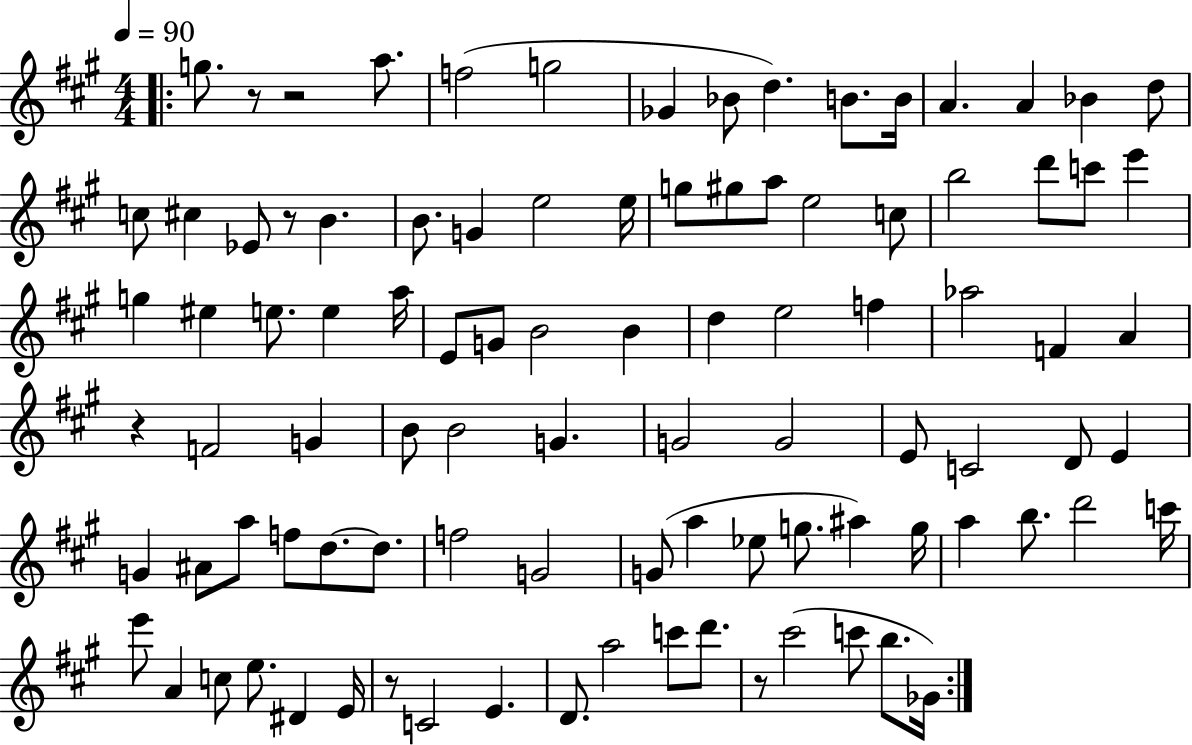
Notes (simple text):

G5/e. R/e R/h A5/e. F5/h G5/h Gb4/q Bb4/e D5/q. B4/e. B4/s A4/q. A4/q Bb4/q D5/e C5/e C#5/q Eb4/e R/e B4/q. B4/e. G4/q E5/h E5/s G5/e G#5/e A5/e E5/h C5/e B5/h D6/e C6/e E6/q G5/q E#5/q E5/e. E5/q A5/s E4/e G4/e B4/h B4/q D5/q E5/h F5/q Ab5/h F4/q A4/q R/q F4/h G4/q B4/e B4/h G4/q. G4/h G4/h E4/e C4/h D4/e E4/q G4/q A#4/e A5/e F5/e D5/e. D5/e. F5/h G4/h G4/e A5/q Eb5/e G5/e. A#5/q G5/s A5/q B5/e. D6/h C6/s E6/e A4/q C5/e E5/e. D#4/q E4/s R/e C4/h E4/q. D4/e. A5/h C6/e D6/e. R/e C#6/h C6/e B5/e. Gb4/s